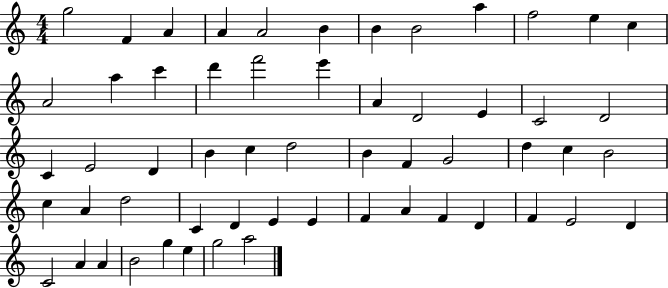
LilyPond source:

{
  \clef treble
  \numericTimeSignature
  \time 4/4
  \key c \major
  g''2 f'4 a'4 | a'4 a'2 b'4 | b'4 b'2 a''4 | f''2 e''4 c''4 | \break a'2 a''4 c'''4 | d'''4 f'''2 e'''4 | a'4 d'2 e'4 | c'2 d'2 | \break c'4 e'2 d'4 | b'4 c''4 d''2 | b'4 f'4 g'2 | d''4 c''4 b'2 | \break c''4 a'4 d''2 | c'4 d'4 e'4 e'4 | f'4 a'4 f'4 d'4 | f'4 e'2 d'4 | \break c'2 a'4 a'4 | b'2 g''4 e''4 | g''2 a''2 | \bar "|."
}